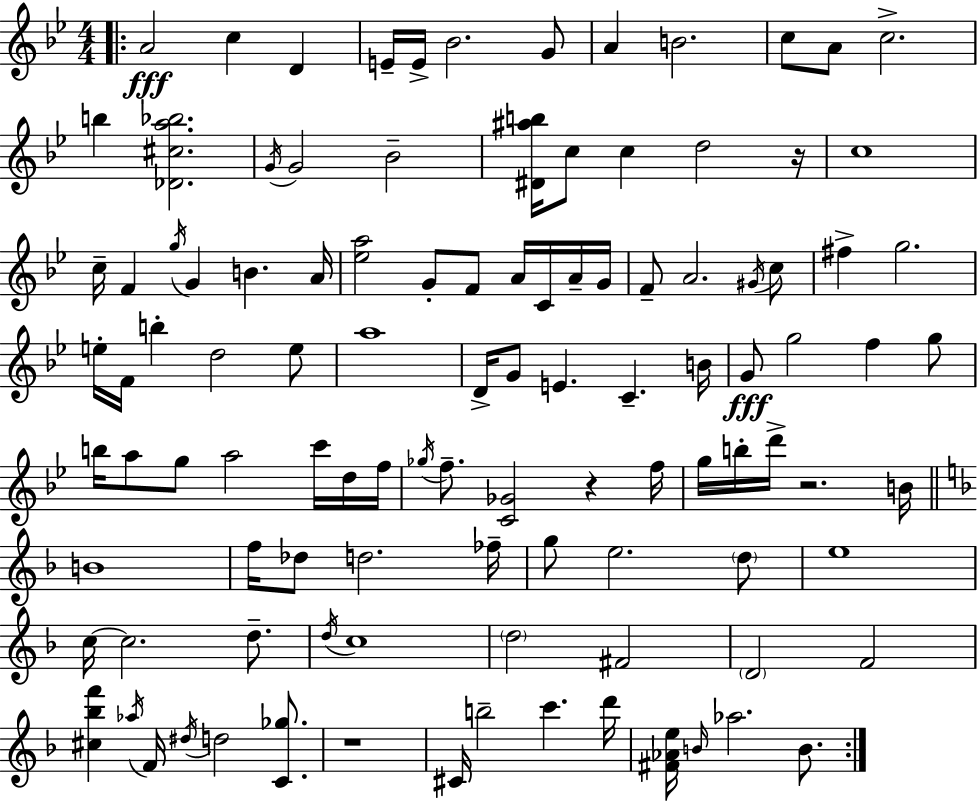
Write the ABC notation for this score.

X:1
T:
M:4/4
L:1/8
K:Gm
|: !fff!A4 c2 D2 | !tenuto!=E/2 !accent!=E/2 B6 G | A2 =B6 | c A !accent!c6 |
=b2 [_D^ca_b]6 | {/G/2} G4 !tenuto!B4 | [^D^a=b]/2 c c2 =d4 z/2 | c8 |
!tenuto!c/2 F2 {/g/2} G2 =B3 A/2 | [ea]4 .G F A/2 C/2 !tenuto!A/2 G/2 | !tenuto!F A6 {/^G/2} c | !accent!^f2 g6 |
.=e/2 F/2 .=b2 d4 =e | a8 | !accent!D/2 G =E3 !tenuto!C3 =B/2 | !fff!G g4 f2 g |
=b/2 a g a4 c'/2 d/2 f/2 | {/_g/2} !tenuto!f3/2 [C_G]4 z2 f/2 | g/2 .=b/2 !accent!d'/2 z6 =B/2 ||
K:F
=B8 | f/2 _d =d6 !tenuto!_f/2 | g e6 d | e8 |
c/2- c6 !tenuto!d3/2 | {/d/2} c8 | d4 ^F4 | D4 F4 |
[^cbf']2 {/_a/2} F/2 {/^d/2} =d4 [=C_g]3/2 | z8 | ^C/2 !tenuto!=b4 =c'3 d'/2 | [^F_Ae]/2 {=B/2} _a6 =B3/2 :|